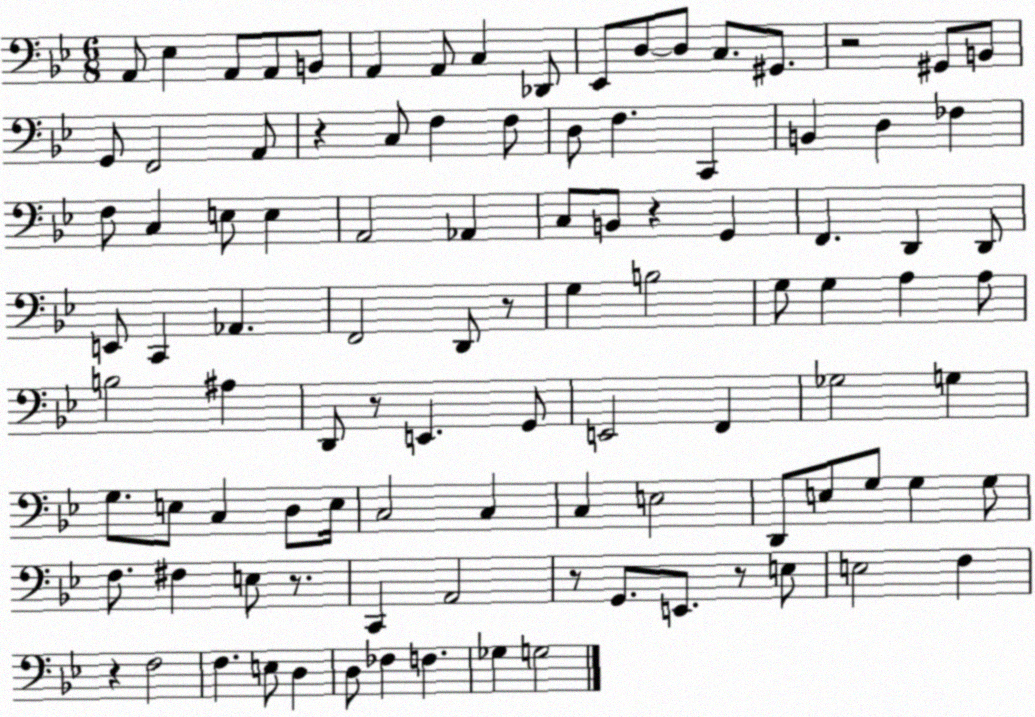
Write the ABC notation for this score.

X:1
T:
M:6/8
L:1/8
K:Bb clef=bass
A,, E,2 A,, A,, =B,, | A,,2 A,, C,2 _D,, | E,, D,- D, C,3/2 ^G,,3/2 | z4 ^G,, =B,, |
G,, F,,4 A,, | z2 C, F,2 F, | D, F,3 C,,2 | =B,,2 D,2 _F,2 |
F, C,2 =E, =E,2 | A,,4 _A,,2 | C, =B,, z2 G,,2 | F,,3 D,,2 D,, |
=E,, C,,2 _A,,3 | F,,4 D,, z | G,2 =B,4 | G, G,2 A,2 A, |
=B,4 ^A,2 | D,, z =E,,3 G,, | =E,,4 F,,2 | _G,4 =G,2 |
G,3/2 =E, C,2 D, =E,/2 | C,4 C,2 | C,2 =E,4 | D,, =E, G, G,2 G, |
F,3/2 ^F,2 =E, z3/2 | C,,2 A,,4 | z G,,3/2 =E,,3/2 z =E, | =E,4 F,2 |
z2 F,4 | F,3 =E, D,2 | D, _F,2 =F,3 | _G,2 =G,4 |]